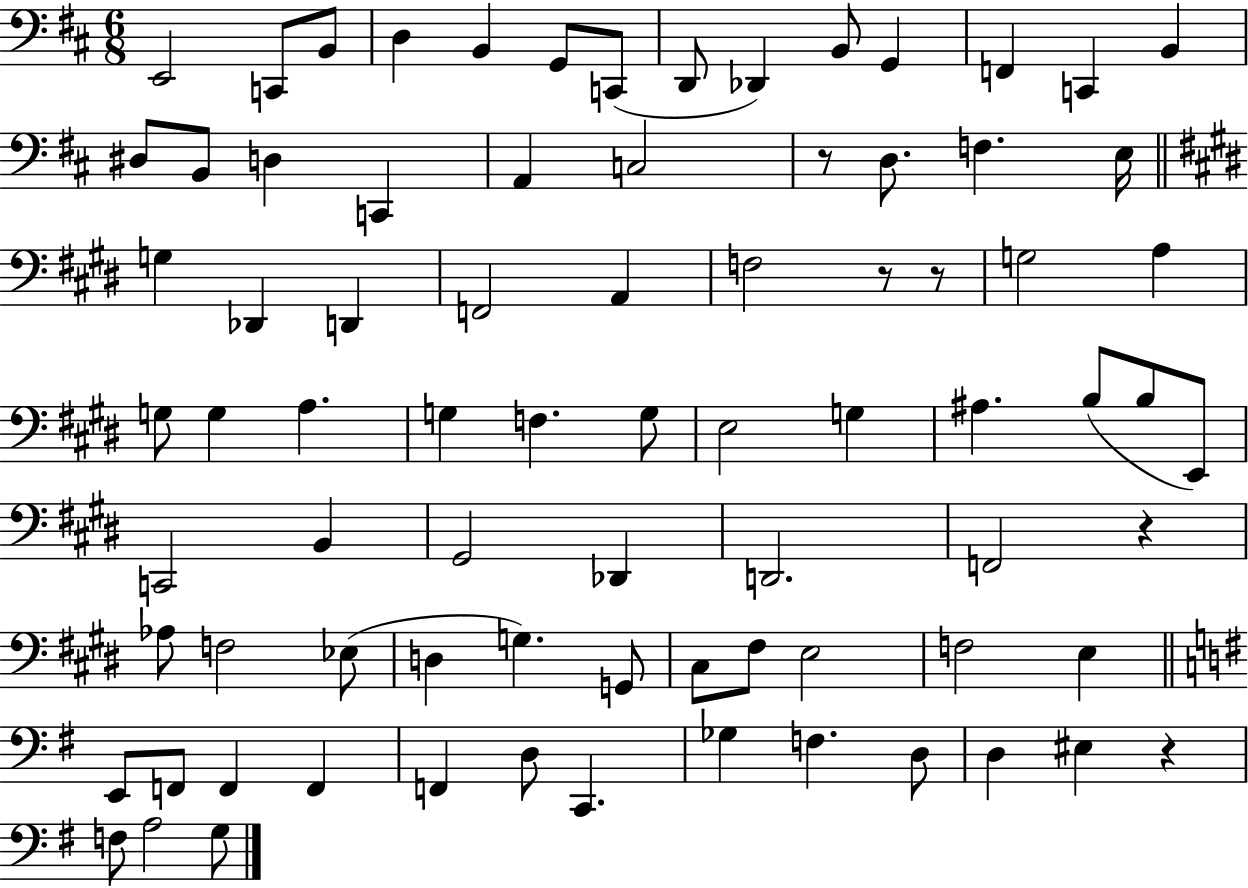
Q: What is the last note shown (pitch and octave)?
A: G3